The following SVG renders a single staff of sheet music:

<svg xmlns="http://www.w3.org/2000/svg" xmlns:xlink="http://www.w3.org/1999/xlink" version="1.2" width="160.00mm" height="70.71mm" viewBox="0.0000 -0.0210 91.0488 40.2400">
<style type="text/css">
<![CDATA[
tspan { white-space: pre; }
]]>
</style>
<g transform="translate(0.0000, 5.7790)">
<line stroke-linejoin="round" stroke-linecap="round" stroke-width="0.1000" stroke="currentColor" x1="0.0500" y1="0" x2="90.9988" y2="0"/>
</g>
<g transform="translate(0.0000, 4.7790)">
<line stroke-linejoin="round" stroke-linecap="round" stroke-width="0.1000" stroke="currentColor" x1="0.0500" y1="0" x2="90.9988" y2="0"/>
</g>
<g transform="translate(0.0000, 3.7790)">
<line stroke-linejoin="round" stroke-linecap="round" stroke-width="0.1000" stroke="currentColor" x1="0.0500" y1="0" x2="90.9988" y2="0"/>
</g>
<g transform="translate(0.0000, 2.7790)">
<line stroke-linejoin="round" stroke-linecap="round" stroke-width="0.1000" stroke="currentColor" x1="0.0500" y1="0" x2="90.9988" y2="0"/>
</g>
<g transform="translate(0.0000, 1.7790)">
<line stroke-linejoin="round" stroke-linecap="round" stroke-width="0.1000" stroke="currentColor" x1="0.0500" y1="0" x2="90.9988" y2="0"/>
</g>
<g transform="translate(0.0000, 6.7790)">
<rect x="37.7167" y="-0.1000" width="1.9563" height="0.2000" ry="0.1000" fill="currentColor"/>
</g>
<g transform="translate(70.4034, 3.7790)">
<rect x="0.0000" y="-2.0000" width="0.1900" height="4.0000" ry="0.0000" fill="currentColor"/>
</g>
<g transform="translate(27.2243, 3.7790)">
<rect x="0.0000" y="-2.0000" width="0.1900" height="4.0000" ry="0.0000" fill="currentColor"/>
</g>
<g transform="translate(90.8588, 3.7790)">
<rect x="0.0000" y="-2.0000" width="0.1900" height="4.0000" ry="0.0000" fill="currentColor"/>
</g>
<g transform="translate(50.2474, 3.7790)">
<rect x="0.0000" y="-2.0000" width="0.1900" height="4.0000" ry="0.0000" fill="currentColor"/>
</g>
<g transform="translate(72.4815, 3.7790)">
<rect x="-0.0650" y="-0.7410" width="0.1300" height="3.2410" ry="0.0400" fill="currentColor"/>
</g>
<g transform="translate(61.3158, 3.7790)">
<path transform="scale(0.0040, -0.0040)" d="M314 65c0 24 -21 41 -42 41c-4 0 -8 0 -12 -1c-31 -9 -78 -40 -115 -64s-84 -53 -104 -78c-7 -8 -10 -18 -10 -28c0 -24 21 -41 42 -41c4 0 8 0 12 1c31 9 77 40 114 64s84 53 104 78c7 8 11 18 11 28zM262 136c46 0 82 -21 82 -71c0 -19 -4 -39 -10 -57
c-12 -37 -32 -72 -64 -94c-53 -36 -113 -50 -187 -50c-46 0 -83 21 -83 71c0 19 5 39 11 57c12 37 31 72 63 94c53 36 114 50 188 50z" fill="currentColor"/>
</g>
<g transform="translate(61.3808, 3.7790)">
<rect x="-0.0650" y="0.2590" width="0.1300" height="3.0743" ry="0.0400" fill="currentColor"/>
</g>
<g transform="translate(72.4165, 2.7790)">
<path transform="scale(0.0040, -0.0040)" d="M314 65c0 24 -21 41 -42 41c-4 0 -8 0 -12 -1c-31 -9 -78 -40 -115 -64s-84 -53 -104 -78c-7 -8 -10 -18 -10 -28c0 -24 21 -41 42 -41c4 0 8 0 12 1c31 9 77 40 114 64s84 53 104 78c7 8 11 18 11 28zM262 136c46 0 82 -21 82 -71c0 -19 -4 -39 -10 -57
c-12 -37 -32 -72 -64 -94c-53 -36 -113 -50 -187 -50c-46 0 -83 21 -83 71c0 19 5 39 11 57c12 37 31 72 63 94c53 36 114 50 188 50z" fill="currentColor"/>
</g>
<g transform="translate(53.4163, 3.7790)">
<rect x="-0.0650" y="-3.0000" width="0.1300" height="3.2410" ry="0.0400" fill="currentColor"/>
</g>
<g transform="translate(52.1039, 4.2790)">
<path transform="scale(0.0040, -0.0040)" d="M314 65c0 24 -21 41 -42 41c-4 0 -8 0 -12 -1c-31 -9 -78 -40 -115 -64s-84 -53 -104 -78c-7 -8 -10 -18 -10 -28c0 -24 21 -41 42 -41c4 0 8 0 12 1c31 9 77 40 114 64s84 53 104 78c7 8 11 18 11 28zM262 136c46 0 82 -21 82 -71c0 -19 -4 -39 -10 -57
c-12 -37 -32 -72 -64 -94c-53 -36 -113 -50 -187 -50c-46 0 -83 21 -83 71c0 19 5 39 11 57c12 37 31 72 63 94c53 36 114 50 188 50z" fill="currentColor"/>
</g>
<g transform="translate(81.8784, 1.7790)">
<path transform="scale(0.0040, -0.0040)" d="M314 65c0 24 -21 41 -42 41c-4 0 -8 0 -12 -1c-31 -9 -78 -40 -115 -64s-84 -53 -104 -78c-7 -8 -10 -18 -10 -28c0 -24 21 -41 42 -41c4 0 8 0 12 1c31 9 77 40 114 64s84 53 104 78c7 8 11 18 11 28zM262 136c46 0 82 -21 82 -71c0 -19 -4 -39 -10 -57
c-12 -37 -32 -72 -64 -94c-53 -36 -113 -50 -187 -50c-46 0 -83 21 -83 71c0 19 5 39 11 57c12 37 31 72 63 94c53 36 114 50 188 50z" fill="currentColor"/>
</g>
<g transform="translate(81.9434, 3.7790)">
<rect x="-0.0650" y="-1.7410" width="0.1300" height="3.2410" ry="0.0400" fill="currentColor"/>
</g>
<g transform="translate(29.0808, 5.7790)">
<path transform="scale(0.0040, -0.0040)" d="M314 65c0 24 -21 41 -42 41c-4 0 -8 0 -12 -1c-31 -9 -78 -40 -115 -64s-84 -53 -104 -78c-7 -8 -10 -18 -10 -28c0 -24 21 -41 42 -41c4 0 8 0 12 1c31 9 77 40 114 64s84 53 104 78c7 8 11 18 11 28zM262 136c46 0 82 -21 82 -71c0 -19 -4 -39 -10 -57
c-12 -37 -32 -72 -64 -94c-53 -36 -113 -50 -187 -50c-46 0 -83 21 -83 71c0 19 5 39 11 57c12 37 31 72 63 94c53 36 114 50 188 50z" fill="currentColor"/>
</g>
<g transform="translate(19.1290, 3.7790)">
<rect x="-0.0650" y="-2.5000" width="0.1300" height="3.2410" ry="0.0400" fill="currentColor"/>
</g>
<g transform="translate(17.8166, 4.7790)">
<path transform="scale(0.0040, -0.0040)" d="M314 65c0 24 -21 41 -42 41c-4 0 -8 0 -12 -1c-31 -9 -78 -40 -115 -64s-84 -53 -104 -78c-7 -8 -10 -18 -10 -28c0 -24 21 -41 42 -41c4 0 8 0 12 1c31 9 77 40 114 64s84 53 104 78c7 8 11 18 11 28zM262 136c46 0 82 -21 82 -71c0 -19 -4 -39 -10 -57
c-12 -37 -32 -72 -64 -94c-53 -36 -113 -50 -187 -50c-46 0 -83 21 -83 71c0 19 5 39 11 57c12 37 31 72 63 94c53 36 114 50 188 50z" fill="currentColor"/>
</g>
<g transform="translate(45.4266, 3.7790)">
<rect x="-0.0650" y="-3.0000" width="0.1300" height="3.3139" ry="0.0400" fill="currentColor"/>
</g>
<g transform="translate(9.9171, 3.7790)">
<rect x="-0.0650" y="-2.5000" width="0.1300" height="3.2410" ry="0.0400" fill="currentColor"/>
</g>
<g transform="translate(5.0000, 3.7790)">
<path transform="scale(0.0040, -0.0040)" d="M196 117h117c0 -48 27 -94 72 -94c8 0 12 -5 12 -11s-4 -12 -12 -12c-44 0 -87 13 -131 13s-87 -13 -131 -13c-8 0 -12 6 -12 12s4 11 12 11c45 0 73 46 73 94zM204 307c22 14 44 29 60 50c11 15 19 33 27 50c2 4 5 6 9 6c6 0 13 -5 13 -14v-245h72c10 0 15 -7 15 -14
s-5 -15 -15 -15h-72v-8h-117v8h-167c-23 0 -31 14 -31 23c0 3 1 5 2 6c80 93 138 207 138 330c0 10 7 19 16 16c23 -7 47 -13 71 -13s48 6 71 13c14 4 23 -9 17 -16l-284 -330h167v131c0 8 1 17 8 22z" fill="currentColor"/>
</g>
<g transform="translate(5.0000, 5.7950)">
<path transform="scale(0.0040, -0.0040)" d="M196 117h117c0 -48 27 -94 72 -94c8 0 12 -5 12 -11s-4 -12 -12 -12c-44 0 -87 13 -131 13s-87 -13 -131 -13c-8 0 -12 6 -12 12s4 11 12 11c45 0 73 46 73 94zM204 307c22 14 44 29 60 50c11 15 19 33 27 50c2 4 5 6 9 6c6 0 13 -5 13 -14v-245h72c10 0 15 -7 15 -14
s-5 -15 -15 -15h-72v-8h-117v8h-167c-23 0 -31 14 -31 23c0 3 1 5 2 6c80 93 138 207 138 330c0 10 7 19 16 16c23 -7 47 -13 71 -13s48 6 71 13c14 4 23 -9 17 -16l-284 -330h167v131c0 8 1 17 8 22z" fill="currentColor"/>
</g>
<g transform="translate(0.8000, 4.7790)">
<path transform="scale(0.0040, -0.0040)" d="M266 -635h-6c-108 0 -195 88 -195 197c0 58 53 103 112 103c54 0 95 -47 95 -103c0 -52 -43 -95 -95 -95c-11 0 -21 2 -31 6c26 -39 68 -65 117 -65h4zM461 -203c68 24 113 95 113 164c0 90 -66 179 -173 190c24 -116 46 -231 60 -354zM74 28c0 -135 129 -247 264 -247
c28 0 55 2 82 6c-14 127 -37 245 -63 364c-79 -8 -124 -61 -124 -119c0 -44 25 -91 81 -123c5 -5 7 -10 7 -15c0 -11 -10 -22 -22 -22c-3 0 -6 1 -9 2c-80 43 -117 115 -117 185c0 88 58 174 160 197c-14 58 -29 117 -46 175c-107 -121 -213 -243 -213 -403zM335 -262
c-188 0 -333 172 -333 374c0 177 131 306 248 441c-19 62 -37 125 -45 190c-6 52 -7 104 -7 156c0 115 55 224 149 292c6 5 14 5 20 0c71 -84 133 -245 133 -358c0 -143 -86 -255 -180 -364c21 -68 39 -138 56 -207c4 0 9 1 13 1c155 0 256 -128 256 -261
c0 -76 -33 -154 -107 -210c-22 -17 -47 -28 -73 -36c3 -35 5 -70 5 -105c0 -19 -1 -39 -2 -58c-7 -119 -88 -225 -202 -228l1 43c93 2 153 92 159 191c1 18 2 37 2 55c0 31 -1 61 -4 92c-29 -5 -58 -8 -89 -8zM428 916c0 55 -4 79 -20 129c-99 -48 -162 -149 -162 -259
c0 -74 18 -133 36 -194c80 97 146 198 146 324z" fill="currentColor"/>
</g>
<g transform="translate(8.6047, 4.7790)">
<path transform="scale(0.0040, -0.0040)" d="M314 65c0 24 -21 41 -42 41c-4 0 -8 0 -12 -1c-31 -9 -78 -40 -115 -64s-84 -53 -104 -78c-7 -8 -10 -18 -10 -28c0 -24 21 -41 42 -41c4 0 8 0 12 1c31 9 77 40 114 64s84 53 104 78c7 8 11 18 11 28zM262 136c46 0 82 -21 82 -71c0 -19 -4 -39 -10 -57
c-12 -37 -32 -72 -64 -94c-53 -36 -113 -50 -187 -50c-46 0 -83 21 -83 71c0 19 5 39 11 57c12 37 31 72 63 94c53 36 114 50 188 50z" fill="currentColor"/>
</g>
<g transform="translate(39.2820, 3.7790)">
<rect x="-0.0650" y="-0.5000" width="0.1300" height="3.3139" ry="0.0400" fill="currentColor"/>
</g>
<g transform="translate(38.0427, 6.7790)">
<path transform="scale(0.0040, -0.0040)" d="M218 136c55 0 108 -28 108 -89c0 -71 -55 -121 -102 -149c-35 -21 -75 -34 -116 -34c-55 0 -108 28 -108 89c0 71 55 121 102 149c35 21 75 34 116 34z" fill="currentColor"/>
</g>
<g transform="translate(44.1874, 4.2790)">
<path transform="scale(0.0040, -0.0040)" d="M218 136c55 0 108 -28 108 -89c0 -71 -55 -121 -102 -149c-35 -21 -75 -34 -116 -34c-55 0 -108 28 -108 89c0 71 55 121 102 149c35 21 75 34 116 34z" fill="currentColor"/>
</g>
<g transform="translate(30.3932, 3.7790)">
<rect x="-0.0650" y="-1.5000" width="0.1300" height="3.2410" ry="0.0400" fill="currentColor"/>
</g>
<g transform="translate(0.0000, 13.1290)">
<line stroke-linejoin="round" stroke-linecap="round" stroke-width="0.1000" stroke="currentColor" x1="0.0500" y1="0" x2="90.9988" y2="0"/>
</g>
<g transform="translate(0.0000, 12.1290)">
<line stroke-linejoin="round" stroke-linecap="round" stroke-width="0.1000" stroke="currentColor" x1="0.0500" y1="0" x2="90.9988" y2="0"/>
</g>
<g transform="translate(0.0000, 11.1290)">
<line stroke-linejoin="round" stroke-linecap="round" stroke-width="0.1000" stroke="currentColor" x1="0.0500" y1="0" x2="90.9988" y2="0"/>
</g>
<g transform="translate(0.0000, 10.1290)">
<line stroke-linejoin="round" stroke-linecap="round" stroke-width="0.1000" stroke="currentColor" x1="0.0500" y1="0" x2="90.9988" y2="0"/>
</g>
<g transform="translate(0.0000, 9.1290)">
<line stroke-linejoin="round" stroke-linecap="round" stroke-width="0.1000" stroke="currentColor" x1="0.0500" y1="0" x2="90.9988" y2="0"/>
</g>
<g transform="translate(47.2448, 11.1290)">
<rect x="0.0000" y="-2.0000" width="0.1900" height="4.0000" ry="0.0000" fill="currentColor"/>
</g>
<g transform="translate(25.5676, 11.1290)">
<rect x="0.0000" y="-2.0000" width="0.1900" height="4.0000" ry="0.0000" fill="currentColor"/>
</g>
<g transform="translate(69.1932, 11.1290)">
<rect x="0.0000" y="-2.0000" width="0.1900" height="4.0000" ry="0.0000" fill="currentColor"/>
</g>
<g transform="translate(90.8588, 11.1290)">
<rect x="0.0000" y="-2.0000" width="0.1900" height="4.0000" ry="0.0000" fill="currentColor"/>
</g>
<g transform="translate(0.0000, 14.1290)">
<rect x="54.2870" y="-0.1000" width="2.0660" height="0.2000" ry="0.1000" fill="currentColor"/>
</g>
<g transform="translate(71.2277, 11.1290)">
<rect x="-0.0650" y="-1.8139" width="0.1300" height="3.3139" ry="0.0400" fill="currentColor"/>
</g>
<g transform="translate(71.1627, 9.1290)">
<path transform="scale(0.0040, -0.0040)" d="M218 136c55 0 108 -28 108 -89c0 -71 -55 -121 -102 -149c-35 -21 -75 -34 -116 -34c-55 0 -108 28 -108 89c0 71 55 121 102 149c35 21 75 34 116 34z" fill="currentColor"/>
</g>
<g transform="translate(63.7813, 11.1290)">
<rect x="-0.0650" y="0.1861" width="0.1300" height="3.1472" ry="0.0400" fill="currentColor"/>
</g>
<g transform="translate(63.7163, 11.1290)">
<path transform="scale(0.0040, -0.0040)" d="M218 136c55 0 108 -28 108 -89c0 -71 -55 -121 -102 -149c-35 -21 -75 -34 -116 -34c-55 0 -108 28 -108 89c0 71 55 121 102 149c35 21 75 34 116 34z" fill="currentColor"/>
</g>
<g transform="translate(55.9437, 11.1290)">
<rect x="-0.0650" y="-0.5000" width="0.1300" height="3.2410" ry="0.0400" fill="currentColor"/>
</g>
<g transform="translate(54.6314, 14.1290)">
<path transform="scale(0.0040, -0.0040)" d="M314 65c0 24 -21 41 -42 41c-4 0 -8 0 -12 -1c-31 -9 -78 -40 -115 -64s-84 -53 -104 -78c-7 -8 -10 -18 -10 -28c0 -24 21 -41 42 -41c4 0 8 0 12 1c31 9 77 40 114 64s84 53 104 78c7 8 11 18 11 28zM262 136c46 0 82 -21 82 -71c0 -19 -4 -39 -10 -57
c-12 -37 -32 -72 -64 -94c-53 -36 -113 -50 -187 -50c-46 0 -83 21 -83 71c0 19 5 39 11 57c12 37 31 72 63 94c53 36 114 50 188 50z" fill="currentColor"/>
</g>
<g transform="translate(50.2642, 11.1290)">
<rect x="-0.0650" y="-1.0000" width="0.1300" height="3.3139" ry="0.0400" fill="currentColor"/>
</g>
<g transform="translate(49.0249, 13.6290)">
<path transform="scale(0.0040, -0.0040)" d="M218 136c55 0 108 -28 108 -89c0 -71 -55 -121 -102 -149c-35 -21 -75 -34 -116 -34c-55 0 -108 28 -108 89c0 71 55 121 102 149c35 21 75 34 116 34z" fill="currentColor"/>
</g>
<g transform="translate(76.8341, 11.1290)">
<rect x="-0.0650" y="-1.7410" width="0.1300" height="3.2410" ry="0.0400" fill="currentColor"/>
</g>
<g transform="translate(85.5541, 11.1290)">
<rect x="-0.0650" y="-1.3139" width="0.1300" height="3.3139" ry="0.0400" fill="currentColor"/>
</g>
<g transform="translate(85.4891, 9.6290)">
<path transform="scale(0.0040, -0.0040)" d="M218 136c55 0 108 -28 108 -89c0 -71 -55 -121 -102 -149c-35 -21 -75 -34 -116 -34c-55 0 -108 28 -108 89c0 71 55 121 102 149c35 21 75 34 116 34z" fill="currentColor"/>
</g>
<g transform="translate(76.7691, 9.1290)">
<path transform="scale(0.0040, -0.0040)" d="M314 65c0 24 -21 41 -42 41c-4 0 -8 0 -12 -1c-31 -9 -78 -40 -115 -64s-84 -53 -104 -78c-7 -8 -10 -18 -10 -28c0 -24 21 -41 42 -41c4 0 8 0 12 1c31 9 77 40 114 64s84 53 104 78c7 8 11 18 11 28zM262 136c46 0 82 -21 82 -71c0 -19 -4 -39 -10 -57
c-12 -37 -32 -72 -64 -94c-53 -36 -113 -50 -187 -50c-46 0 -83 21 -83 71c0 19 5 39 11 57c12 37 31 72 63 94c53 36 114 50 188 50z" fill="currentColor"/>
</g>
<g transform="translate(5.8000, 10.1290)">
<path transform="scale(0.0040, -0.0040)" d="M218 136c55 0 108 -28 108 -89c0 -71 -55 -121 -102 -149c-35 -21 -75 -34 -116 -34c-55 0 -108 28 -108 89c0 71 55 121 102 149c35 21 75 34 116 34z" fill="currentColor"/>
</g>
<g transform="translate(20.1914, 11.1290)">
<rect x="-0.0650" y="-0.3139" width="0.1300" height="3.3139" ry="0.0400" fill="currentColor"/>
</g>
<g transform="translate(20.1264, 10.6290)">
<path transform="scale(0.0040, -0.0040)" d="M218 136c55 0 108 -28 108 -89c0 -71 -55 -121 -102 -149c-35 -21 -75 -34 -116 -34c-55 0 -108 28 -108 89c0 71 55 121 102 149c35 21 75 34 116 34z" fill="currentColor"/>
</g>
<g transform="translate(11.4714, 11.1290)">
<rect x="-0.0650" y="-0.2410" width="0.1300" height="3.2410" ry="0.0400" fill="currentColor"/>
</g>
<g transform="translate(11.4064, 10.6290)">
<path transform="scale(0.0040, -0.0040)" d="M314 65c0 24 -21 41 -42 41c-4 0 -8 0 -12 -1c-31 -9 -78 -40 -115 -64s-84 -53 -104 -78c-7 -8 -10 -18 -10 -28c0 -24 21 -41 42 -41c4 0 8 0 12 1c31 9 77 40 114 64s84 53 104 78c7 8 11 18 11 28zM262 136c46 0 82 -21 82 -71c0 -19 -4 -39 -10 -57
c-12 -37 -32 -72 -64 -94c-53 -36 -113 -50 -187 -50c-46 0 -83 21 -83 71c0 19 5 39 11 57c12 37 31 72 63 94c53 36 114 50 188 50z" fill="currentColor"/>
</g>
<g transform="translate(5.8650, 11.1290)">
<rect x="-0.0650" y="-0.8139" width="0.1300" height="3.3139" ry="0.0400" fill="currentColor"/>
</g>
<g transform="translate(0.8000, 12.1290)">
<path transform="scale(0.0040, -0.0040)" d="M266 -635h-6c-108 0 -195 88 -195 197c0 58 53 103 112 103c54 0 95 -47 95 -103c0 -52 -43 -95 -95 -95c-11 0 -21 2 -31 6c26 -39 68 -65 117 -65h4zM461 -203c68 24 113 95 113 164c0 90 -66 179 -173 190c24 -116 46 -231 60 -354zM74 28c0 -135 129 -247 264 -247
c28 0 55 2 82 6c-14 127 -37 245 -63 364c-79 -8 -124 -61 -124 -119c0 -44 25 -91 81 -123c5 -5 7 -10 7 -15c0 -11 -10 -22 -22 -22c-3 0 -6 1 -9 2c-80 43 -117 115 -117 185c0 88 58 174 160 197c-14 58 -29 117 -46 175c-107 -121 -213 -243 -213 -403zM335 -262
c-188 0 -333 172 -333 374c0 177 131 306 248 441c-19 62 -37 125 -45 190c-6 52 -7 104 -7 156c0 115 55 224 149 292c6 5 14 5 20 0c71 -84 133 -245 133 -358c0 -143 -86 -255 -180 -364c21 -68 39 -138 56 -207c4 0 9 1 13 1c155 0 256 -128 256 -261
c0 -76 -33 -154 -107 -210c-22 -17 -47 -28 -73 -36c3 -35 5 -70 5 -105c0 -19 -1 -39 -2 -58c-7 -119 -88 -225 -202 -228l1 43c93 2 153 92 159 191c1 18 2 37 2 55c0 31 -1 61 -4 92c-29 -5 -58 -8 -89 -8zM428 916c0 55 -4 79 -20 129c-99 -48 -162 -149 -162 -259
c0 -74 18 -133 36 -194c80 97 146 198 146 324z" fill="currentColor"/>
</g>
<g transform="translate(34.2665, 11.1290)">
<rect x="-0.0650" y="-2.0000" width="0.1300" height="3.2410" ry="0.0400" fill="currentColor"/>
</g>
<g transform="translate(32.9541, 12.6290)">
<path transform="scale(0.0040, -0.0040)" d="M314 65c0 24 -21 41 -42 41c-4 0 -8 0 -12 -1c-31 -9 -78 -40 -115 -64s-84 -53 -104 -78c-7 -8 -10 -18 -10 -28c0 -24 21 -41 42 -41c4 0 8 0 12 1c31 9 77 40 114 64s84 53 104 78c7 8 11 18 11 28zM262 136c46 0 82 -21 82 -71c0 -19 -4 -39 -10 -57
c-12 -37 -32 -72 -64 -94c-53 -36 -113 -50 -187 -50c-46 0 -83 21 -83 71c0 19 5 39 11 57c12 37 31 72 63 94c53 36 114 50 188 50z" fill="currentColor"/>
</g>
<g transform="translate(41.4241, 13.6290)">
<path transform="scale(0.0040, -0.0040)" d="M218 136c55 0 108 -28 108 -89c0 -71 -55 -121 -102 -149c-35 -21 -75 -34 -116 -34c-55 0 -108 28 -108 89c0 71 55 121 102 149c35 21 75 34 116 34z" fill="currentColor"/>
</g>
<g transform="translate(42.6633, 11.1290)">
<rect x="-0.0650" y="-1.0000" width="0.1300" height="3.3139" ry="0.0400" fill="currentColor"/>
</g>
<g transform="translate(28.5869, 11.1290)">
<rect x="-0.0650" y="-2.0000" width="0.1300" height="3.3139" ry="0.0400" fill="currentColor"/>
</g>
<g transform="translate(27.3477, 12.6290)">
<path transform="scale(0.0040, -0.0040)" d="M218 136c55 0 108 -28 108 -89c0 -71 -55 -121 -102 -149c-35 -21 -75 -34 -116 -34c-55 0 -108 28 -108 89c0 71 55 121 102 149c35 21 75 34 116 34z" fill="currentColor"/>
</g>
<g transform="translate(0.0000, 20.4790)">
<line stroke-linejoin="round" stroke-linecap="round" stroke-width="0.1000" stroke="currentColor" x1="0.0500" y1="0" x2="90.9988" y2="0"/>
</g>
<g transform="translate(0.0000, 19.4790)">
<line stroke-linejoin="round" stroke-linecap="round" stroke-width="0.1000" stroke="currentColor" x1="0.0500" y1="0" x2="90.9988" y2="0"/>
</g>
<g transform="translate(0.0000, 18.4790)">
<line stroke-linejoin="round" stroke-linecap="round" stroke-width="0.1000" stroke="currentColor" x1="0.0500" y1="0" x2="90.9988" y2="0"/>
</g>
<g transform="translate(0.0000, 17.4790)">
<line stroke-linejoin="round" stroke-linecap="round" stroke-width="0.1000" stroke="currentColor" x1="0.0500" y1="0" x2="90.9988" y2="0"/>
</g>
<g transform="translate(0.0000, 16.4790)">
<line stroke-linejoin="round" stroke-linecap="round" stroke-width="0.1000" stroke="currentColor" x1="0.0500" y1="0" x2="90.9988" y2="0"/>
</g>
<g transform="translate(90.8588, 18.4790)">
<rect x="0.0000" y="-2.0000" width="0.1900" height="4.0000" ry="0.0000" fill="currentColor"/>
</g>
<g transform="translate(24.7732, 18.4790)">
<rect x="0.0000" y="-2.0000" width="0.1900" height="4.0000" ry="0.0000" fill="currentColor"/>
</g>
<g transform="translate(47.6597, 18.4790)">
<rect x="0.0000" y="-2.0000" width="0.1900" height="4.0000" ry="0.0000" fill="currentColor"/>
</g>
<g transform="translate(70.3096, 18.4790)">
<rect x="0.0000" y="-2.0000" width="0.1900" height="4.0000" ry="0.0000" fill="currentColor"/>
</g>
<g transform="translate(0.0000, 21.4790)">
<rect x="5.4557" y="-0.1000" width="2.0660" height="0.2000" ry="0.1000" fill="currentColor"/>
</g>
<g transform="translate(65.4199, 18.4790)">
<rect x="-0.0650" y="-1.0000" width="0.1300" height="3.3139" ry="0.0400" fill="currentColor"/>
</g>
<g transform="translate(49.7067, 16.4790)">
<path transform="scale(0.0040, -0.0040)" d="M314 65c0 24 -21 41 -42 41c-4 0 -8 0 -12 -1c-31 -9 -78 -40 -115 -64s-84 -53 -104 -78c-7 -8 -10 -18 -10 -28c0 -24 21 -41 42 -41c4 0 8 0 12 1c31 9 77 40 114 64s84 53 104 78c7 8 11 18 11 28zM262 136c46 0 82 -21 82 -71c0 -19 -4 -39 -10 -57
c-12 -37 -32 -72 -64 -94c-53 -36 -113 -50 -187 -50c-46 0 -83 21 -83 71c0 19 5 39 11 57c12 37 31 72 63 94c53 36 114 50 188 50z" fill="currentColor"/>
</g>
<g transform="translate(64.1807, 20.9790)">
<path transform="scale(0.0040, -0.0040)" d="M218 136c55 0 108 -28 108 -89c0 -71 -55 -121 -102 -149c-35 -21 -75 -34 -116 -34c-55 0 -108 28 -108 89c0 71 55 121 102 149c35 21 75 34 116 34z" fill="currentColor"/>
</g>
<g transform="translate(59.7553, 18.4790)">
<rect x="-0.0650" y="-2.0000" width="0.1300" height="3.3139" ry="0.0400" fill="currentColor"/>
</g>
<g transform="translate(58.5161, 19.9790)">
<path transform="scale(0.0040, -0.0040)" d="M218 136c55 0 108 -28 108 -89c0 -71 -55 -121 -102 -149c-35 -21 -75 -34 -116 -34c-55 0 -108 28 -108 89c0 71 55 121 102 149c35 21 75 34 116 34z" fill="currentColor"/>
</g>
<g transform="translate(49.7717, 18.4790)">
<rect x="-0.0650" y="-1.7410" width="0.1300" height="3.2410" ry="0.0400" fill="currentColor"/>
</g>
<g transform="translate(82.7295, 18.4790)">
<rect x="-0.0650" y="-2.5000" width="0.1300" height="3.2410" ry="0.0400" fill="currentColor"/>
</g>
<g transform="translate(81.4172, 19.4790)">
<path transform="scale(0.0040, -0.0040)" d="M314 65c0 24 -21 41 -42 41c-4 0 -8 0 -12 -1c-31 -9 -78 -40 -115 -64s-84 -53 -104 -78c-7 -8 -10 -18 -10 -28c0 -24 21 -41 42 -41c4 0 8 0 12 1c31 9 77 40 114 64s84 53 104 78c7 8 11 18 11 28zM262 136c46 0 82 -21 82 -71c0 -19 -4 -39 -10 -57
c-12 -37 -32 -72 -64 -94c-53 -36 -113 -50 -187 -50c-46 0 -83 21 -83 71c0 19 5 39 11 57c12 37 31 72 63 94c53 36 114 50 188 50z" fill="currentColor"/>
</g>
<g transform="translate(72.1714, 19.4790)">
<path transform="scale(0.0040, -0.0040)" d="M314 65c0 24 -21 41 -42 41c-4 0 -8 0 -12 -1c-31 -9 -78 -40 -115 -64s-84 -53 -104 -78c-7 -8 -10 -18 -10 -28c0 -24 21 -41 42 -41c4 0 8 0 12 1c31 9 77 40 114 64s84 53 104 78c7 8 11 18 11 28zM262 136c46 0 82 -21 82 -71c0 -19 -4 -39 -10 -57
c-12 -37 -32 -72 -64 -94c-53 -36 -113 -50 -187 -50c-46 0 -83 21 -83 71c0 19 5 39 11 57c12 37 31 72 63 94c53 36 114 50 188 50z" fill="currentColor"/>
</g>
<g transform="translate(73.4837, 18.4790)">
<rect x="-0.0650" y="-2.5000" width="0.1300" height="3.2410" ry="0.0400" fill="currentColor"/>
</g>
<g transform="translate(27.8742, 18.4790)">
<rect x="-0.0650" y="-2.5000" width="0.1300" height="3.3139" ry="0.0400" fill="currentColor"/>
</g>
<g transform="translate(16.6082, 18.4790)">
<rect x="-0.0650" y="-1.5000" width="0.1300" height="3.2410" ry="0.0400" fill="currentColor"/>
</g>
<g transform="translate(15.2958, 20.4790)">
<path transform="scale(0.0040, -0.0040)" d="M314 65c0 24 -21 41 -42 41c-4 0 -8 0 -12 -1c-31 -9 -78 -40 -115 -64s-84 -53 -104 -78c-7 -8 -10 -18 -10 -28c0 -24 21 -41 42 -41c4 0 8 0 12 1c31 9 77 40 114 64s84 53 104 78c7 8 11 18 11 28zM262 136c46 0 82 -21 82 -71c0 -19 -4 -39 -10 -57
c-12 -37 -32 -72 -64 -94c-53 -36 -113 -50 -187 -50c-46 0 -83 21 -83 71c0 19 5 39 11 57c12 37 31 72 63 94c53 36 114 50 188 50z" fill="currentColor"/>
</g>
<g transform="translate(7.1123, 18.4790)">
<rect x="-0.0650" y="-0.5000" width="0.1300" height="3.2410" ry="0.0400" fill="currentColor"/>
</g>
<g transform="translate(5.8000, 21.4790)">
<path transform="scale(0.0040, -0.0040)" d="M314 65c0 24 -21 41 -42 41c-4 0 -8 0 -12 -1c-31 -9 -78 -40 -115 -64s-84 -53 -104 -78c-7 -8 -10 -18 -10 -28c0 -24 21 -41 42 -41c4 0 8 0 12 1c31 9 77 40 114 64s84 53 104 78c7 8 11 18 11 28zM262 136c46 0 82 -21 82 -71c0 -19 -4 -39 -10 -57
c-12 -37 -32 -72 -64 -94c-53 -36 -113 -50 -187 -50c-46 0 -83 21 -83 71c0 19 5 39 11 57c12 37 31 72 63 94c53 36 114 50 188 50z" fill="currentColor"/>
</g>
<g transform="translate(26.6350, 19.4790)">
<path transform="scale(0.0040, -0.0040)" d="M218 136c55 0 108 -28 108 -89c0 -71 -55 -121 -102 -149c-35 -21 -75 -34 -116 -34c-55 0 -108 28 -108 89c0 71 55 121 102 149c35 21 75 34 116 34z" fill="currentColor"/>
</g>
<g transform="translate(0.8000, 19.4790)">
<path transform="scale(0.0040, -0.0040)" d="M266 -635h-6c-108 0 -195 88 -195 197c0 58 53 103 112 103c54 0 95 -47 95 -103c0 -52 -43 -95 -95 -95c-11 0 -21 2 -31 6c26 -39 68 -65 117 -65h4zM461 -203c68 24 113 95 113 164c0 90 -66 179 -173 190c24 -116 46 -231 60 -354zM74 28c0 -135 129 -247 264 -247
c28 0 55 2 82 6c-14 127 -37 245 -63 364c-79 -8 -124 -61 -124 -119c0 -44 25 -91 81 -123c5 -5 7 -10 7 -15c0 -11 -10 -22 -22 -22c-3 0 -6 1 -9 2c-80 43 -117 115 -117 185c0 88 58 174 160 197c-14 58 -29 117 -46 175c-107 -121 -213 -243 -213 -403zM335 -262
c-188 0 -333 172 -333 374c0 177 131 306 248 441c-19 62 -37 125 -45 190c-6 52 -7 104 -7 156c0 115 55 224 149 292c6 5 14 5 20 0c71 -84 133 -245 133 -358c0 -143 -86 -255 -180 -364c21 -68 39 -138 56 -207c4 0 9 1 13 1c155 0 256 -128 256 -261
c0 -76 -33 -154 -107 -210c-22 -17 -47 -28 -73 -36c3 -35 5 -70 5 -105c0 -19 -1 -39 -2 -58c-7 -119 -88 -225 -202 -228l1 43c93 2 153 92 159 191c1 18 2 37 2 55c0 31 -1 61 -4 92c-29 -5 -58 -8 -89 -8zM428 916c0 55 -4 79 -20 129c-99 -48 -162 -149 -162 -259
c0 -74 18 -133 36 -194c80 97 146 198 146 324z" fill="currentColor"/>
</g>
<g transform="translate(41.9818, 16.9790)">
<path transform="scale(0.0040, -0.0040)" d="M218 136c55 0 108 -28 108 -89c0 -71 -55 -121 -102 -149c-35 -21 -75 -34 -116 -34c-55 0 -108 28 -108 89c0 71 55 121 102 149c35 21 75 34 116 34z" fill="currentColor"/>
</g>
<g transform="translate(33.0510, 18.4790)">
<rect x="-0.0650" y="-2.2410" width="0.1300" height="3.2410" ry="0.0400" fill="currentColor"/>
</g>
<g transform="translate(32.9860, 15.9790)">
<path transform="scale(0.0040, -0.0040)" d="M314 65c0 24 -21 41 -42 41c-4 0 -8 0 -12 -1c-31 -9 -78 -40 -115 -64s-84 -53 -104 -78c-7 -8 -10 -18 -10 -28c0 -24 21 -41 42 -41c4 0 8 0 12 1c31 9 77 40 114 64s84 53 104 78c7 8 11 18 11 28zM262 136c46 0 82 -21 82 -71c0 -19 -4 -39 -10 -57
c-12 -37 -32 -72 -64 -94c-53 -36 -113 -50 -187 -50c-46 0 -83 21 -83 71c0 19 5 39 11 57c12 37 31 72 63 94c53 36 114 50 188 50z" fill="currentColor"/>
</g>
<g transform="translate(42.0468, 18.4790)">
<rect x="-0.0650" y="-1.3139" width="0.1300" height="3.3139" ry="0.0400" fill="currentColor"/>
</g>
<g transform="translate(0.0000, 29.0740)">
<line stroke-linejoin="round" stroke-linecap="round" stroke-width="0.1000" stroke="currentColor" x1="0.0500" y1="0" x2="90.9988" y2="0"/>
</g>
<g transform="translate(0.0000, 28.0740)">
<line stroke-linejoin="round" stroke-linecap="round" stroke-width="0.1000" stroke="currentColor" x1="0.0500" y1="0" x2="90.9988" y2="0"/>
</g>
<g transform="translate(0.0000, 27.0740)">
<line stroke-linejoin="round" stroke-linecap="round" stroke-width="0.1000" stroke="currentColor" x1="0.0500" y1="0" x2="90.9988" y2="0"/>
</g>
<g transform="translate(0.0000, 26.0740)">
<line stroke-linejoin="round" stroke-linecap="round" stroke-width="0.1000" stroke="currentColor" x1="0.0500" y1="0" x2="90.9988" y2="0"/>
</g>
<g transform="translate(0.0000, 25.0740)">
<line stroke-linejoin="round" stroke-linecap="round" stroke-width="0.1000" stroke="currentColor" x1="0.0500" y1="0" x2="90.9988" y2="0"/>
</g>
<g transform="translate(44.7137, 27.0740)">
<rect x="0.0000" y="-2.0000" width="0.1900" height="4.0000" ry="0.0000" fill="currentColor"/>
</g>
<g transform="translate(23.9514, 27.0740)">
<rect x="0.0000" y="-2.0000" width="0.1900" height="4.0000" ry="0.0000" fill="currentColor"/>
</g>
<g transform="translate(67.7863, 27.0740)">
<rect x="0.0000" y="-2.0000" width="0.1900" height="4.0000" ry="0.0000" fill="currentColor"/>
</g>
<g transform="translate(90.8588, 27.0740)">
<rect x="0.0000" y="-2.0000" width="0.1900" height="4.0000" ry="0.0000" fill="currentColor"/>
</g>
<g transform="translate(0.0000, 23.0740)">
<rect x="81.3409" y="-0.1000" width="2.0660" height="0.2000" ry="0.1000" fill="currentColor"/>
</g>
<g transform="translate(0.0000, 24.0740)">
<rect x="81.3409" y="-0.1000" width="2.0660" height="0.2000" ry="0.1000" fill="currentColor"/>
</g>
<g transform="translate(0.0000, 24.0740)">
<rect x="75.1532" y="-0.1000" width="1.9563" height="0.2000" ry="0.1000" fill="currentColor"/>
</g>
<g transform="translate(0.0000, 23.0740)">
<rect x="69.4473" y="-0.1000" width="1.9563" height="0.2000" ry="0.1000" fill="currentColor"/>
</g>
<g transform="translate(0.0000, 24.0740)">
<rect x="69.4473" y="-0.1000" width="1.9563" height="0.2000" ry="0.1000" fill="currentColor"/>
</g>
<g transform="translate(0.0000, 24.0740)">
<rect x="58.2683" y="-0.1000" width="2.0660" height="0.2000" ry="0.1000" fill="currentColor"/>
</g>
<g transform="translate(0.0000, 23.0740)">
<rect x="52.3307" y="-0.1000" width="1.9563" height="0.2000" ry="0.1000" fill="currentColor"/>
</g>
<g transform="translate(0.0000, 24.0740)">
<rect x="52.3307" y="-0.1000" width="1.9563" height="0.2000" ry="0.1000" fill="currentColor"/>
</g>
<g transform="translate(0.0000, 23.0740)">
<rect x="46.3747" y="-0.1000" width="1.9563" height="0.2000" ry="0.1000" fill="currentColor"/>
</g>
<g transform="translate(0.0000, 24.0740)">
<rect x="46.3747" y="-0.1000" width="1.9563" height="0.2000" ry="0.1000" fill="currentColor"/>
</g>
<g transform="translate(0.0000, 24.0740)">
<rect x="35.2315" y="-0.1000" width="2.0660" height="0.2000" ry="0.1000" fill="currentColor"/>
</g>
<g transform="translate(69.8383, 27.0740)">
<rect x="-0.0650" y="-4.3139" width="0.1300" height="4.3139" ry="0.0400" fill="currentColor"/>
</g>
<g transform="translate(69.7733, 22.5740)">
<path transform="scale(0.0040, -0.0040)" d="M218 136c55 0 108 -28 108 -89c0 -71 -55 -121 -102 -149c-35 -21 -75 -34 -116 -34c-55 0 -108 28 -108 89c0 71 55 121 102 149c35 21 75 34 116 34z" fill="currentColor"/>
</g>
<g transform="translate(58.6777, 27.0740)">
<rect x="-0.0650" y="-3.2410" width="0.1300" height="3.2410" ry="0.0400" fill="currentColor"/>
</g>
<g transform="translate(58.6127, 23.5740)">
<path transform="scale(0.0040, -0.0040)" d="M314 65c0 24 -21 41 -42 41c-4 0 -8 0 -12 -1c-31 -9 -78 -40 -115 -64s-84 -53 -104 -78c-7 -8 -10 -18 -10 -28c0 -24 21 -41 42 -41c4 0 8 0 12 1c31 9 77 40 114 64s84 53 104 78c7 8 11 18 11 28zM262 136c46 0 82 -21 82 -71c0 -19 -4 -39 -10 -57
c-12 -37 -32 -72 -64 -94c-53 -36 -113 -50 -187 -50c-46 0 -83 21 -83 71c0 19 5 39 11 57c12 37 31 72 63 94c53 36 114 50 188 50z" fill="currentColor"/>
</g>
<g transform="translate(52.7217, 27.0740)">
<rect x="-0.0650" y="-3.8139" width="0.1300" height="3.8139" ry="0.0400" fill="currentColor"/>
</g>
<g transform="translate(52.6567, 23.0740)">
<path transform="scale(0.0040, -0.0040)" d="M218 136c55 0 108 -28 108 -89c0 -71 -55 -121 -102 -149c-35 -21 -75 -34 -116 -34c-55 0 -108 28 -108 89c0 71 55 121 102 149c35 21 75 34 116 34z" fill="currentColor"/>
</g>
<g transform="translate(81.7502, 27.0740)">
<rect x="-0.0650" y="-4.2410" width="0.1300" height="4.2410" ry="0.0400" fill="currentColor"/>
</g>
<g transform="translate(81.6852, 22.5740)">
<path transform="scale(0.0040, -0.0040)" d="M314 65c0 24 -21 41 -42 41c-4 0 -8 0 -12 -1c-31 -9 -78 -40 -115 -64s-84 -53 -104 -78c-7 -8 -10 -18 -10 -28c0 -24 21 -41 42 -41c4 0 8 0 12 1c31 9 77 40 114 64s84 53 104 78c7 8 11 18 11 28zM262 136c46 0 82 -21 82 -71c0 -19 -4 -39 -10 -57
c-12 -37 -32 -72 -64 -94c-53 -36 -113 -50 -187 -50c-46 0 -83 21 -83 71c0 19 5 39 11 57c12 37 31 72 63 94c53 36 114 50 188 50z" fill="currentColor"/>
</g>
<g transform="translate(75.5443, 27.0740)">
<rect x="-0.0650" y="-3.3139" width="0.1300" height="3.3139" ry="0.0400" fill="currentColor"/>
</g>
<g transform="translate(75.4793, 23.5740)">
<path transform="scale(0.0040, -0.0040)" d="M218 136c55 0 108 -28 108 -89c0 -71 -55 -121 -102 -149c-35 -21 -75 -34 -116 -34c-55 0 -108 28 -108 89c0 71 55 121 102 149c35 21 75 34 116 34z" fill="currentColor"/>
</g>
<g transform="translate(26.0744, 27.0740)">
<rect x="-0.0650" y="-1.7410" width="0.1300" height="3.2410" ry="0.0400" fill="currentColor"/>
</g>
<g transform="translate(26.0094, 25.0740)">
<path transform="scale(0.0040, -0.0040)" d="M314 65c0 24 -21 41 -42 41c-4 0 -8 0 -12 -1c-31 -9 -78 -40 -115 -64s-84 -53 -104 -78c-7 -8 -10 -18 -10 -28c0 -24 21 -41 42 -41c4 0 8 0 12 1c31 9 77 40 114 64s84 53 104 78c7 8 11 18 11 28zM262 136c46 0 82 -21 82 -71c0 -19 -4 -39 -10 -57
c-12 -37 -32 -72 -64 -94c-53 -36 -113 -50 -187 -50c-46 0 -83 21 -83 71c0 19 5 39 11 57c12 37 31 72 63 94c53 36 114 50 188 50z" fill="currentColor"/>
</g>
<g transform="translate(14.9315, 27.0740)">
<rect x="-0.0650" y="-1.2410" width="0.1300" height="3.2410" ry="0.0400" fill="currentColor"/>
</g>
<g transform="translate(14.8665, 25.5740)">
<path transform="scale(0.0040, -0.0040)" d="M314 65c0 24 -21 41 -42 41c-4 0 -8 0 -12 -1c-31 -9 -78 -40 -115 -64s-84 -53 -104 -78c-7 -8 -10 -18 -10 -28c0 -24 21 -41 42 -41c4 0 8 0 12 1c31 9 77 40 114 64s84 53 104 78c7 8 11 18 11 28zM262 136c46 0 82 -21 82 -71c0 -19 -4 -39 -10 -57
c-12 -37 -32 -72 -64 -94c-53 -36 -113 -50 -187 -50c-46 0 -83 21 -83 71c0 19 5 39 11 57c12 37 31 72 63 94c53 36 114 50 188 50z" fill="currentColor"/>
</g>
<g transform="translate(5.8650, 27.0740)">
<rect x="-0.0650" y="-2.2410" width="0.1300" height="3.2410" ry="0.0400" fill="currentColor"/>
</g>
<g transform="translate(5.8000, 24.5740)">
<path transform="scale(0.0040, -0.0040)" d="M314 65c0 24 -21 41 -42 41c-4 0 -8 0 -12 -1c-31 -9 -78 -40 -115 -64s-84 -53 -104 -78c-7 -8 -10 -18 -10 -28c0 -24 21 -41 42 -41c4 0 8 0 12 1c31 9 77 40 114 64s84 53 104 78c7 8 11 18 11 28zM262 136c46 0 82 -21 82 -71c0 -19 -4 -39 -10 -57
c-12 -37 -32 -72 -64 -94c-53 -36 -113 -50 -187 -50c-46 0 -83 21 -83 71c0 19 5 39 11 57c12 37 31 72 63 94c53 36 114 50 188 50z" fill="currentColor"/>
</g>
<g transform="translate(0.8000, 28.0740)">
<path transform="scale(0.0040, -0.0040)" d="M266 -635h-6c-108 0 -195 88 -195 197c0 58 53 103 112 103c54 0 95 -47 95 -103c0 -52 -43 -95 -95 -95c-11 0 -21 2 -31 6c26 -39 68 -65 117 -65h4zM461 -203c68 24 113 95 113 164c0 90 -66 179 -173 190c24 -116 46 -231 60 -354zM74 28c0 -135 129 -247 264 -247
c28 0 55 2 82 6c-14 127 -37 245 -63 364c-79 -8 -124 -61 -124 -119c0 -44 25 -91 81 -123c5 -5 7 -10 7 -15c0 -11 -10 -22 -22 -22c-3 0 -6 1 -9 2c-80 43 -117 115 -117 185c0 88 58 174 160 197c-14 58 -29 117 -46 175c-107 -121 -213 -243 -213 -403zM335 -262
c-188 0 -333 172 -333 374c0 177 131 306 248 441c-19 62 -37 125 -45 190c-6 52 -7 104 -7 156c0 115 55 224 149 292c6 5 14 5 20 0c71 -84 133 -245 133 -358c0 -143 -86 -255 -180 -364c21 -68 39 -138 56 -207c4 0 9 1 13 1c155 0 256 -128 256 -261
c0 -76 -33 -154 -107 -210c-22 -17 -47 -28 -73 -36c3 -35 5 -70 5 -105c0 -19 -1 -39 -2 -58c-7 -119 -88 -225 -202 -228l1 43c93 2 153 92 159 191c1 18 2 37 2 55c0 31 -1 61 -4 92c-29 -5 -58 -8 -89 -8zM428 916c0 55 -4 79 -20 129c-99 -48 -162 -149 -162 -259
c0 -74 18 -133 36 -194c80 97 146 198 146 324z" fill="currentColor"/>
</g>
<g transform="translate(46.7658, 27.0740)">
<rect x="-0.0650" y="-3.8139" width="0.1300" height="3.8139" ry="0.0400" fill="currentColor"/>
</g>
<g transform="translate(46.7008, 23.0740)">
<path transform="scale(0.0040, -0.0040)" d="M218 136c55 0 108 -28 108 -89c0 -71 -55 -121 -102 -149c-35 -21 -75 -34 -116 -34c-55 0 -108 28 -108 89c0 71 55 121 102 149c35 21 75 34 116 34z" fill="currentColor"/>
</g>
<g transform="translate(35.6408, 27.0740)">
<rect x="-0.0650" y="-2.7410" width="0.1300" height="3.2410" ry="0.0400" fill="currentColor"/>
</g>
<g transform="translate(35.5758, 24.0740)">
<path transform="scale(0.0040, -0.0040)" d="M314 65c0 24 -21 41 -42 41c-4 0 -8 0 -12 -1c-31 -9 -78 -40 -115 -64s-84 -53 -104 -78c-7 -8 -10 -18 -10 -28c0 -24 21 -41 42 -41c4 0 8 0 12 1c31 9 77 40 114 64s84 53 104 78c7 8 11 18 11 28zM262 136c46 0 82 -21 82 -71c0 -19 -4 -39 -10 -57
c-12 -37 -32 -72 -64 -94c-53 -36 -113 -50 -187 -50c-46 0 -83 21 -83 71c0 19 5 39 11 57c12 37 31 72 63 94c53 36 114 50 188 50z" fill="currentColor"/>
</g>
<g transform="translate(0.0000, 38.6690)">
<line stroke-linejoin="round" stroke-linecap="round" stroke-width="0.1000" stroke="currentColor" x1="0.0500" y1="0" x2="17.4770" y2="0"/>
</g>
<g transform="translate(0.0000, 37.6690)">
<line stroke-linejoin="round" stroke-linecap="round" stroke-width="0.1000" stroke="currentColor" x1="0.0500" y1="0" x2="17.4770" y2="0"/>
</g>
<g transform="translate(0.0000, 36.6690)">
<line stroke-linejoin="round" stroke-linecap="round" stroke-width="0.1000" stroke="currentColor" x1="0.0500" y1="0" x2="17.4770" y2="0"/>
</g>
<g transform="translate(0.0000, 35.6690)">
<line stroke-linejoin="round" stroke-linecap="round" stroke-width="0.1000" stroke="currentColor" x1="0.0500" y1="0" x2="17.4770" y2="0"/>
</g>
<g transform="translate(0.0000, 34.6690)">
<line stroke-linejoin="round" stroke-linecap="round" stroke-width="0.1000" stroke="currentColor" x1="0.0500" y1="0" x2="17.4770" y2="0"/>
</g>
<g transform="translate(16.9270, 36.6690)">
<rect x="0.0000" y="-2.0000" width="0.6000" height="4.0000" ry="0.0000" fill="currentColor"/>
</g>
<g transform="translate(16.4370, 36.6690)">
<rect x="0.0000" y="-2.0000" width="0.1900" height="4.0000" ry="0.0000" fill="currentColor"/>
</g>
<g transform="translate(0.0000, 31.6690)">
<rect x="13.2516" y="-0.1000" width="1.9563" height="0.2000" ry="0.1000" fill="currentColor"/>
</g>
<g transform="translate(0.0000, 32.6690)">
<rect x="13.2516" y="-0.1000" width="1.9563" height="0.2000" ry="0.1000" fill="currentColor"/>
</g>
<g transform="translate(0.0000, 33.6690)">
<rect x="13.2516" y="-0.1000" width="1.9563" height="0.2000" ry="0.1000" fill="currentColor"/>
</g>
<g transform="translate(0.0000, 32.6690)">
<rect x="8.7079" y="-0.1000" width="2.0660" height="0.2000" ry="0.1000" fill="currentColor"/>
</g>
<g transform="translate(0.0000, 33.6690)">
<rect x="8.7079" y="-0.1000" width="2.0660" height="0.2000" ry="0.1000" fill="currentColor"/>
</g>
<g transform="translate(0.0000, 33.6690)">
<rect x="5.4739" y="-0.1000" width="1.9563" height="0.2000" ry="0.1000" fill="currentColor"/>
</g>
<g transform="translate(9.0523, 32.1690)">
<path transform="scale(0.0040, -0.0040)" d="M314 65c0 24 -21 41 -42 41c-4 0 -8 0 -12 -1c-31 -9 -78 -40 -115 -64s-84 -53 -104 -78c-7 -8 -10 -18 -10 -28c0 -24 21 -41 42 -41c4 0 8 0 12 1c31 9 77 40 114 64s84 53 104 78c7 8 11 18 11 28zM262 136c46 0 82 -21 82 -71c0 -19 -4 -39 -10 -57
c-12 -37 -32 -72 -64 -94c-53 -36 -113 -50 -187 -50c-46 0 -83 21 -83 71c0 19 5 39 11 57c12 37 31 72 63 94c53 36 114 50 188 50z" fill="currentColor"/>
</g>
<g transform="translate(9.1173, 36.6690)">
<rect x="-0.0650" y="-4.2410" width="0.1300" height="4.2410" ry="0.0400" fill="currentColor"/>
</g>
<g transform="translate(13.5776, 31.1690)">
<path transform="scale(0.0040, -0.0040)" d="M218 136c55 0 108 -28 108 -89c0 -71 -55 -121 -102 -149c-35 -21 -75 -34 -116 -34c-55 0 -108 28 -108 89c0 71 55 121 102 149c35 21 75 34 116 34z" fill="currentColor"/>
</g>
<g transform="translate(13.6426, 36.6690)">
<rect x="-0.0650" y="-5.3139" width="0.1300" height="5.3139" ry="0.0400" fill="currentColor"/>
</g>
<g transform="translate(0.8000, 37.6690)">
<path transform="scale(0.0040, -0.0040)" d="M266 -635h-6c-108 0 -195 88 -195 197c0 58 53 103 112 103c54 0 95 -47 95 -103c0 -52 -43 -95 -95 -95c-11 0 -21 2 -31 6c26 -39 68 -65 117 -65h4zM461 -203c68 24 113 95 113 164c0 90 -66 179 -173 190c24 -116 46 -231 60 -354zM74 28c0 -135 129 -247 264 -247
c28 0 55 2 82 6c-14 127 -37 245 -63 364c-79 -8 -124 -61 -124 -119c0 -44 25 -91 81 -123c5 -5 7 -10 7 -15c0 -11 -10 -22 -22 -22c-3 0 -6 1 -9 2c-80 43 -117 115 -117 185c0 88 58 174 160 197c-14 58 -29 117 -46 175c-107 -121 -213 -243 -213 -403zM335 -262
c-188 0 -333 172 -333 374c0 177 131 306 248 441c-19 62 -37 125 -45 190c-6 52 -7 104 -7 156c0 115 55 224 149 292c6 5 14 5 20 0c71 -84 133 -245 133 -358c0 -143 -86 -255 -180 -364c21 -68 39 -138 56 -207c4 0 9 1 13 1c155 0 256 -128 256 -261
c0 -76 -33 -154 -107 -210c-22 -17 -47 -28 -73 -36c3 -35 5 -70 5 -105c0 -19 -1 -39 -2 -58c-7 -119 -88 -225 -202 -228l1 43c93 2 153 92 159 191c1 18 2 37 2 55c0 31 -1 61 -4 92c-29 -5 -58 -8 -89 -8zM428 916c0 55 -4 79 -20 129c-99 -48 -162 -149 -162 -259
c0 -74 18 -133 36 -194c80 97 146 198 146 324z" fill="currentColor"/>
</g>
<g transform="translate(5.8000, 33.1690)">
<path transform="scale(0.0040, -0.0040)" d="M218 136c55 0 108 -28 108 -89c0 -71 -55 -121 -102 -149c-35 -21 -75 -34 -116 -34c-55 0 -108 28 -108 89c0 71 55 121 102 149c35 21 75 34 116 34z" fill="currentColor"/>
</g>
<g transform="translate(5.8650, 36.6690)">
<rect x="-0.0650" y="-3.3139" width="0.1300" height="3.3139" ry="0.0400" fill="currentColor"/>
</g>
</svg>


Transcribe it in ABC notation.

X:1
T:
M:4/4
L:1/8
K:C
G4 G4 | E4 C2 A2 | A4 B4 | d4 f4 |
d2 c4 c2 | F2 F4 D2 | D2 C4 B2 | f2 f4 e2 |
C4 E4 | G2 g4 e2 | f4 F2 D2 | G4 G4 |
g4 e4 | f4 a4 | c'2 c'2 b4 | d'2 b2 d'4 |
b2 d'4 f'2 |]